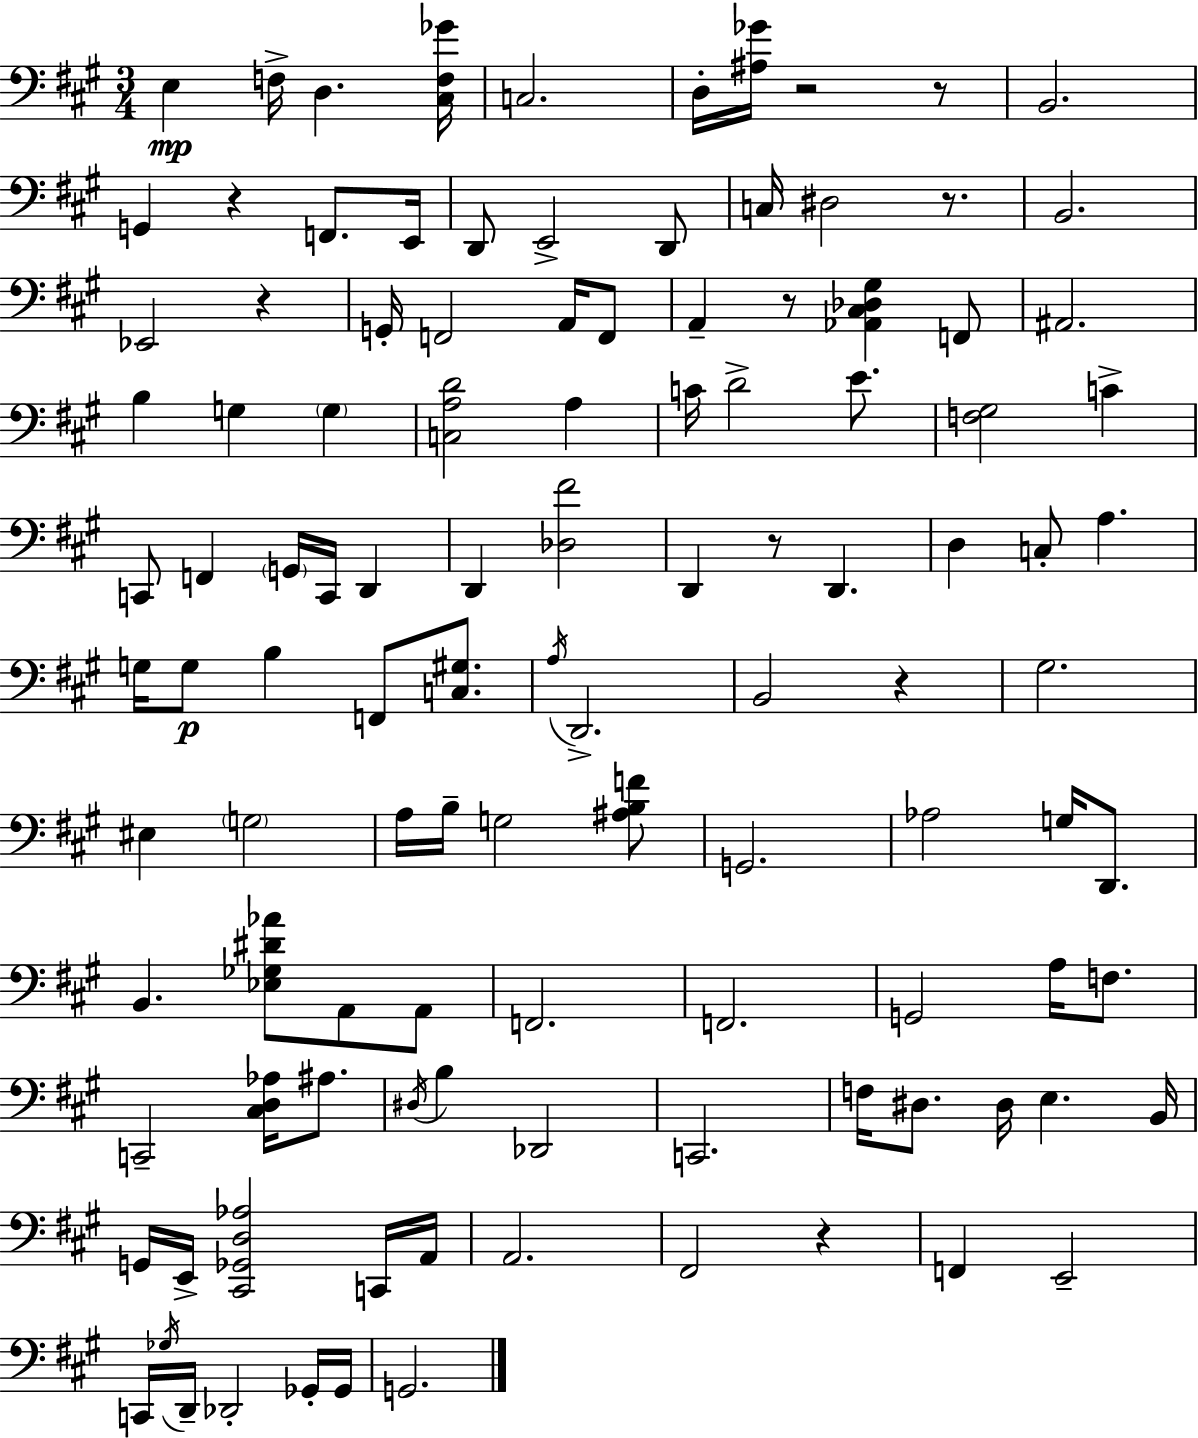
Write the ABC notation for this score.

X:1
T:
M:3/4
L:1/8
K:A clef=bass
!mp!E,2 !accent!=F,/2 D,3 [C,=F,_G]/2 | =C,6 | .D,/2 [^A,_G]/2 z4 z | B,,6 |
=G,,2 z2 =F,,3/2 E,,/2 | D,, !accent!E,,4 D,, | =C,/2 ^D,4 z3/2 | B,,6 |
_E,,4 z2 | .=G,,/2 =F,,4 A,,/2 =F,, | !tenuto!A,,2 z [_A,,C,_D,G,]2 =F,, | ^A,,6 |
B,2 =G,2 =G,2 | [=C,A,D]4 A,2 | =C/2 !accent!D4 E3/2 | [=F,G,]4 !accent!=C2 |
=C,, =F,,2 =G,,/2 =C,,/2 D,,2 | D,,2 [_D,F]4 | D,,2 z D,,3 | D,2 .=C, A,3 |
=G,/2 !p!=G, B,2 =F,, [=C,^G,]3/2 | {/A,/2} !accent!D,,6 | B,,4 z2 | G,6 |
^E,2 =G,4 | A,/2 !tenuto!B,/2 =G,4 [^A,B,=F] | =G,,6 | _A,4 =G,/2 D,,3/2 |
B,,3 [_E,_G,^D_A] =A,, =A,, | =F,,6 | =F,,6 | =G,,4 A,/2 =F,3/2 |
!tenuto!=C,,4 [^C,D,_A,]/2 ^A,3/2 | {/^D,/2} B,2 _D,,4 | =C,,6 | =F,/2 ^D,3/2 ^D,/2 E,3 B,,/2 |
=G,,/2 !accent!E,,/2 [C,,_G,,D,_A,]4 =C,,/2 =A,,/2 | A,,6 | F,,4 z2 | =F,,2 !tenuto!E,,4 |
=C,,/2 {/_G,/2} !tenuto!D,,/2 ._D,,4 ._G,,/2 _G,,/2 | =G,,6 |]